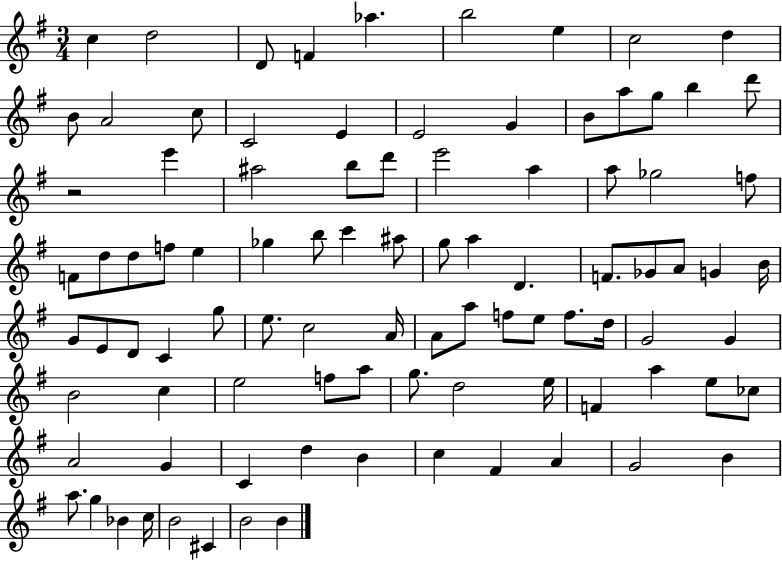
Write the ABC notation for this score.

X:1
T:
M:3/4
L:1/8
K:G
c2 d4 | D =F2 _a3 | b4 e2 | c4 d2 |
B A4 c | C4 E2 | E4 G2 | B a g b2 d' |
z4 e'2 | ^a4 b d' | e'4 a2 | a _g4 =f |
=F d d =f e2 | _g2 b c'2 ^a | g a2 D3 | =F3/2 _G A =G2 B/2 |
G E D C2 g | e3/2 c4 A/2 | A a =f e =f3/2 d/2 | G4 G2 |
B4 c2 | e4 =f a | g3/2 d4 e/2 | =F2 a2 e _c |
A4 G2 | C2 d2 B2 | c2 F2 A2 | G4 B2 |
a3/2 g2 _B2 c/2 | B4 ^C2 | B4 B2 |]